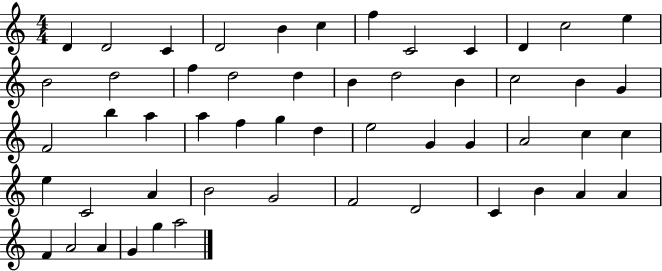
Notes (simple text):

D4/q D4/h C4/q D4/h B4/q C5/q F5/q C4/h C4/q D4/q C5/h E5/q B4/h D5/h F5/q D5/h D5/q B4/q D5/h B4/q C5/h B4/q G4/q F4/h B5/q A5/q A5/q F5/q G5/q D5/q E5/h G4/q G4/q A4/h C5/q C5/q E5/q C4/h A4/q B4/h G4/h F4/h D4/h C4/q B4/q A4/q A4/q F4/q A4/h A4/q G4/q G5/q A5/h